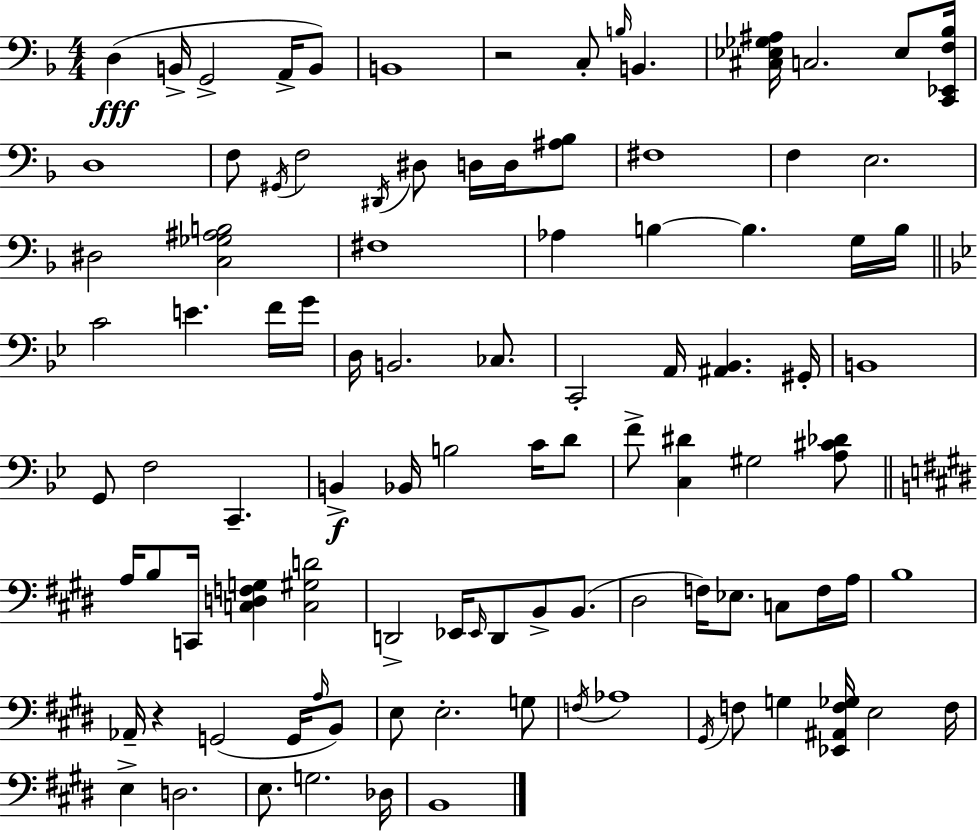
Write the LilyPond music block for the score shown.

{
  \clef bass
  \numericTimeSignature
  \time 4/4
  \key f \major
  d4(\fff b,16-> g,2-> a,16-> b,8) | b,1 | r2 c8-. \grace { b16 } b,4. | <cis ees ges ais>16 c2. ees8 <c, ees, f bes>16 | \break d1 | f8 \acciaccatura { gis,16 } f2 \acciaccatura { dis,16 } dis8 d16 d16 <ais bes>8 | fis1 | f4 e2. | \break dis2 <c ges ais b>2 | fis1 | aes4 b4~ b4. g16 b16 | \bar "||" \break \key bes \major c'2 e'4. f'16 g'16 | d16 b,2. ces8. | c,2-. a,16 <ais, bes,>4. gis,16-. | b,1 | \break g,8 f2 c,4.-- | b,4->\f bes,16 b2 c'16 d'8 | f'8-> <c dis'>4 gis2 <a cis' des'>8 | \bar "||" \break \key e \major a16 b8 c,16 <c d f g>4 <c gis d'>2 | d,2-> ees,16 \grace { ees,16 } d,8 b,8-> b,8.( | dis2 f16) ees8. c8 f16 a16 | b1 | \break aes,16-- r4 g,2( g,16 \grace { a16 } b,8) | e8 e2.-. g8 | \acciaccatura { f16 } aes1 | \acciaccatura { gis,16 } f8 g4 <ees, ais, f ges>16 e2 f16 | \break e4-> d2. | e8. g2. des16 | b,1 | \bar "|."
}